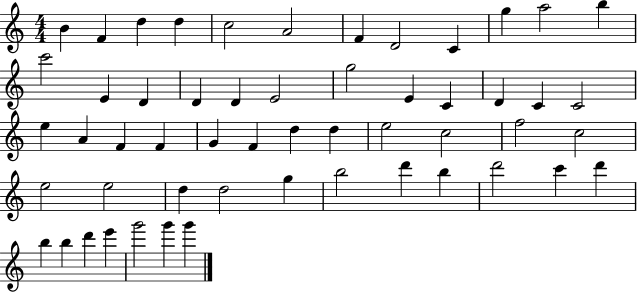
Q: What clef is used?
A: treble